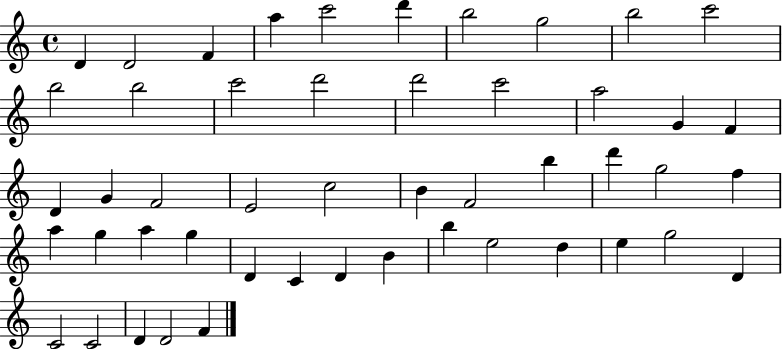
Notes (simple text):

D4/q D4/h F4/q A5/q C6/h D6/q B5/h G5/h B5/h C6/h B5/h B5/h C6/h D6/h D6/h C6/h A5/h G4/q F4/q D4/q G4/q F4/h E4/h C5/h B4/q F4/h B5/q D6/q G5/h F5/q A5/q G5/q A5/q G5/q D4/q C4/q D4/q B4/q B5/q E5/h D5/q E5/q G5/h D4/q C4/h C4/h D4/q D4/h F4/q